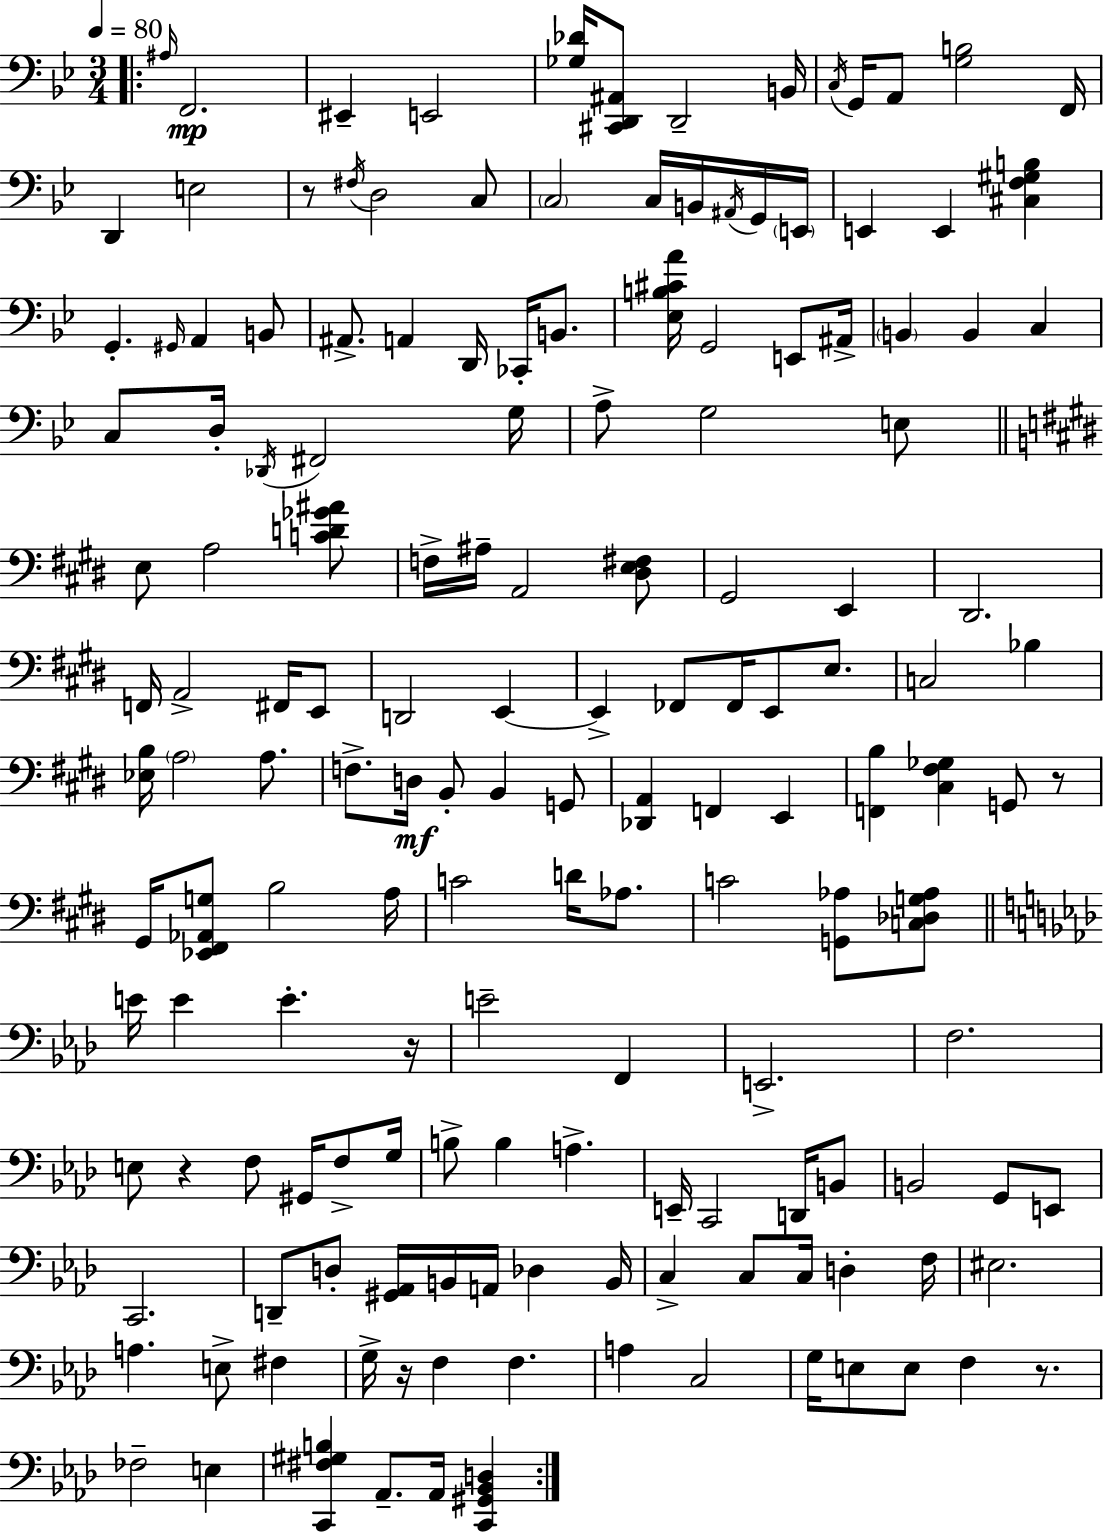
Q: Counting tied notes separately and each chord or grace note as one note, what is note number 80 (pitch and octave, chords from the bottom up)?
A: B2